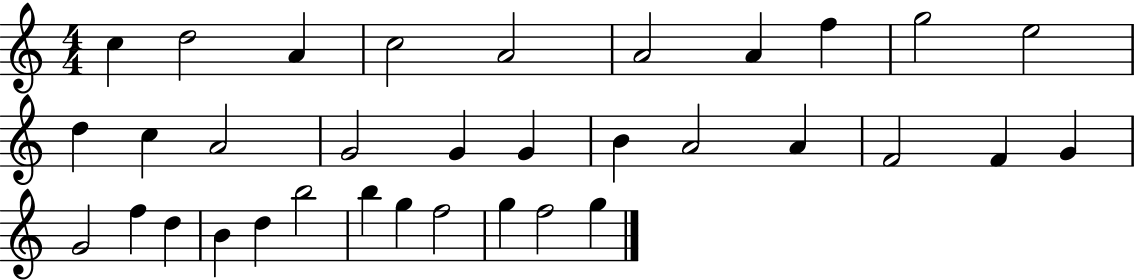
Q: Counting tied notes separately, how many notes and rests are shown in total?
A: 34